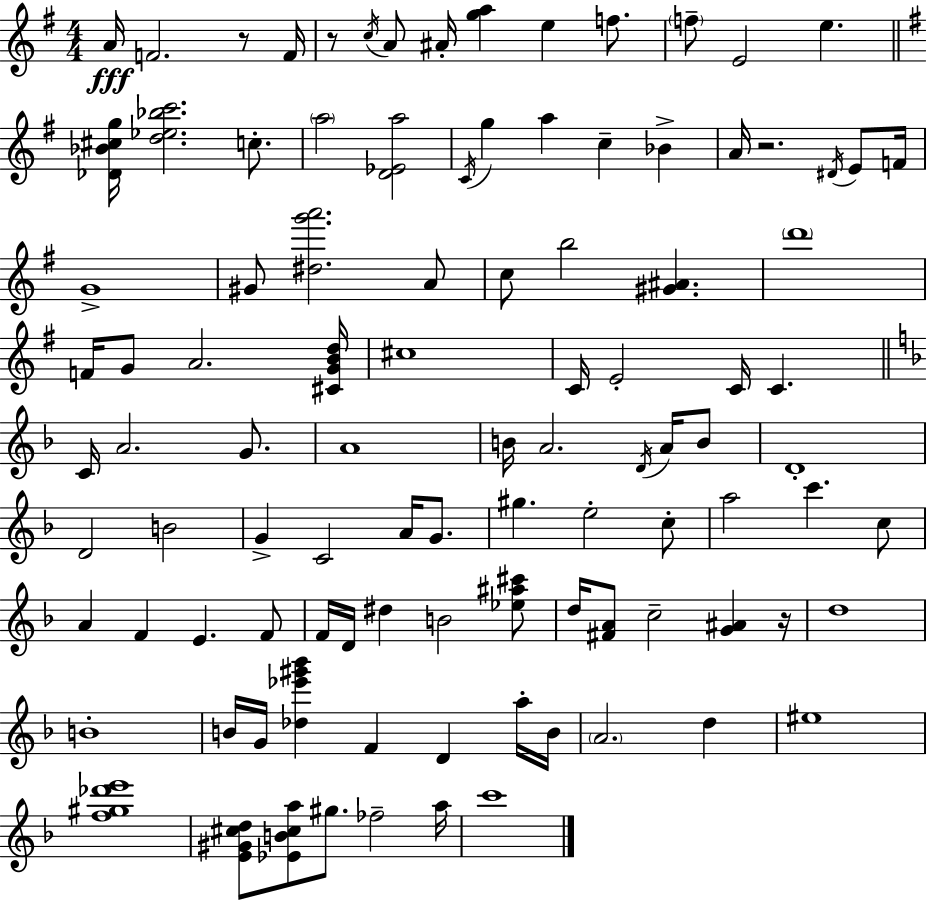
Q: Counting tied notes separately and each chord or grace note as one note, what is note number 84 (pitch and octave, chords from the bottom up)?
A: F4